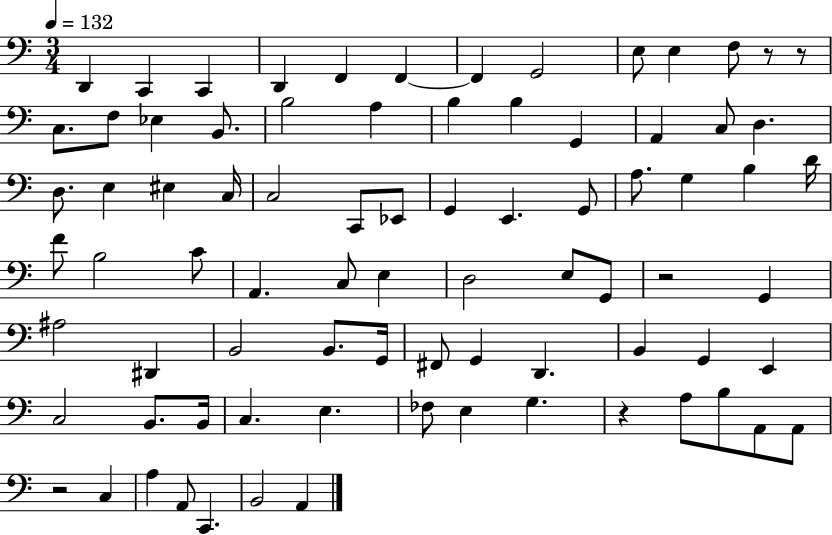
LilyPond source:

{
  \clef bass
  \numericTimeSignature
  \time 3/4
  \key c \major
  \tempo 4 = 132
  d,4 c,4 c,4 | d,4 f,4 f,4~ | f,4 g,2 | e8 e4 f8 r8 r8 | \break c8. f8 ees4 b,8. | b2 a4 | b4 b4 g,4 | a,4 c8 d4. | \break d8. e4 eis4 c16 | c2 c,8 ees,8 | g,4 e,4. g,8 | a8. g4 b4 d'16 | \break f'8 b2 c'8 | a,4. c8 e4 | d2 e8 g,8 | r2 g,4 | \break ais2 dis,4 | b,2 b,8. g,16 | fis,8 g,4 d,4. | b,4 g,4 e,4 | \break c2 b,8. b,16 | c4. e4. | fes8 e4 g4. | r4 a8 b8 a,8 a,8 | \break r2 c4 | a4 a,8 c,4. | b,2 a,4 | \bar "|."
}